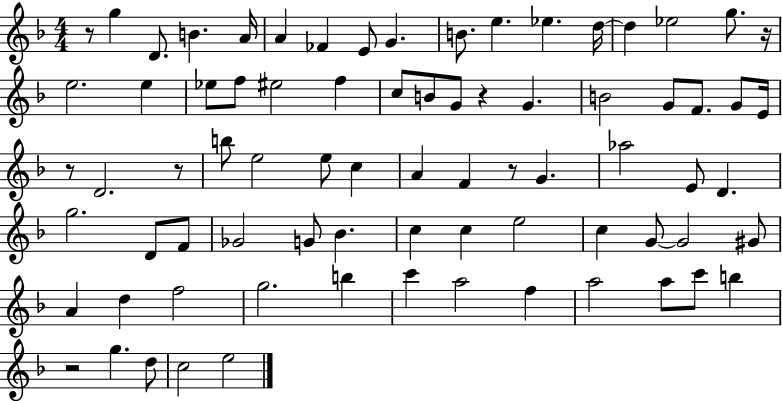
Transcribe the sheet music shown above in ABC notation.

X:1
T:
M:4/4
L:1/8
K:F
z g2 D3/2 =B3 A/2 | A2 _F2 E G3 | =B3/2 e3 _e3 d/2- | d2 _e4 g3/2 z/2 |
e6 e2 | _e f ^e4 f2 | c =B G z2 G3 | =B4 G F3/2 G E/2 |
z D6 z | =b e4 e c2 | A2 F2 z G3 | _a4 E D3 |
g6 D F | _G4 =G B3 | c2 c2 e4 | c2 G- G4 ^G |
A2 d2 f4 | g6 =b2 | c'2 a4 f2 | a4 a c' =b2 |
z4 g3 d | c4 e4 |]